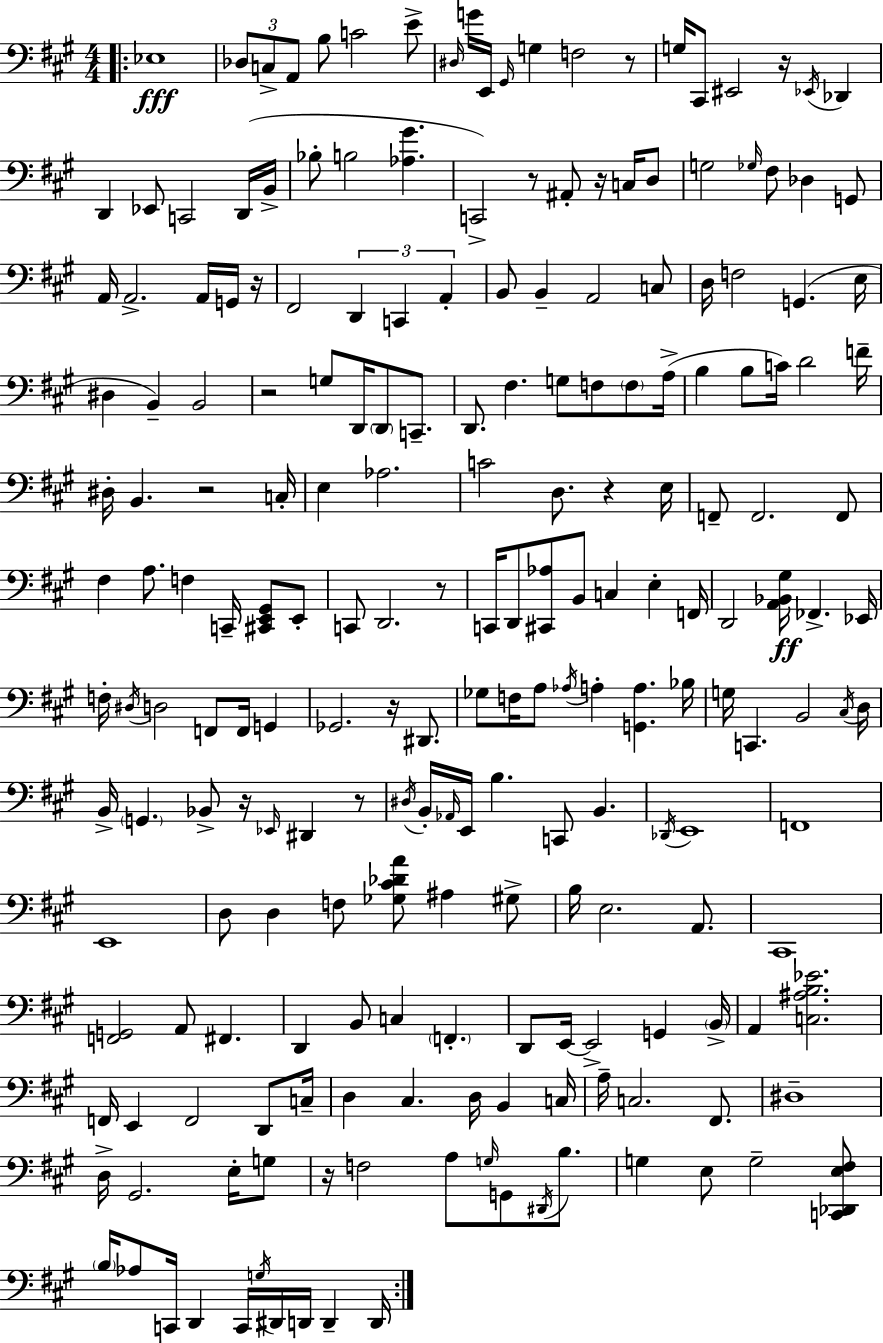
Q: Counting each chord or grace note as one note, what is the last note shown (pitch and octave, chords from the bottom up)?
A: D2